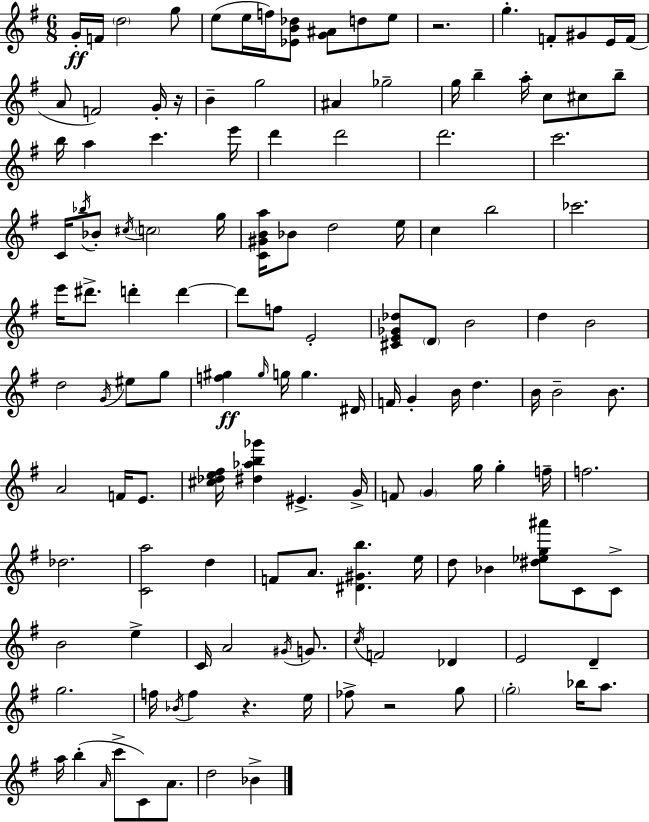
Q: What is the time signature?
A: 6/8